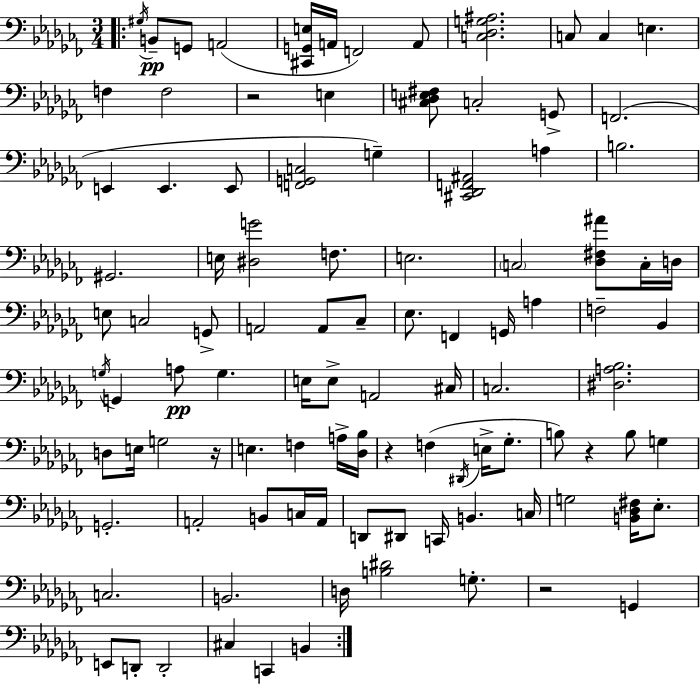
{
  \clef bass
  \numericTimeSignature
  \time 3/4
  \key aes \minor
  \repeat volta 2 { \bar ".|:" \acciaccatura { gis16 }\pp b,8-- g,8 a,2( | <cis, g, e>16 a,16 f,2) a,8 | <c des g ais>2. | c8 c4 e4. | \break f4 f2 | r2 e4 | <cis des e fis>8 c2-. g,8-> | f,2.( | \break e,4 e,4. e,8 | <f, g, c>2 g4--) | <cis, des, f, ais,>2 a4 | b2. | \break gis,2. | e16 <dis g'>2 f8. | e2. | \parenthesize c2 <des fis ais'>8 c16-. d16 | \break e8 c2 g,8-> | a,2 a,8 ces8-- | ees8. f,4 g,16 a4 | f2-- bes,4 | \break \acciaccatura { g16 } g,4 a8\pp g4. | e16 e8-> a,2 cis16 | c2. | <dis a bes>2. | \break d8 e16 g2 r16 | e4. f4 a16-> <des bes>16 | r4 f4( \acciaccatura { dis,16 } e16-> ges8.-. | b8) r4 b8 g4 | \break g,2.-. | a,2-. b,8 c16 a,16 | d,8 dis,8 c,16 b,4. c16 | g2 <b, des fis>16 ees8.-. | \break c2. | b,2. | d16 <b dis'>2 g8.-. | r2 g,4 | \break e,8 d,8-. d,2-. | cis4 c,4 b,4 | }
}